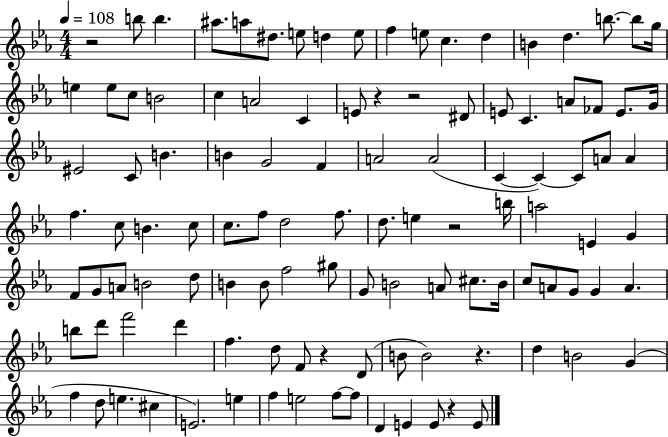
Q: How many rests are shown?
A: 7